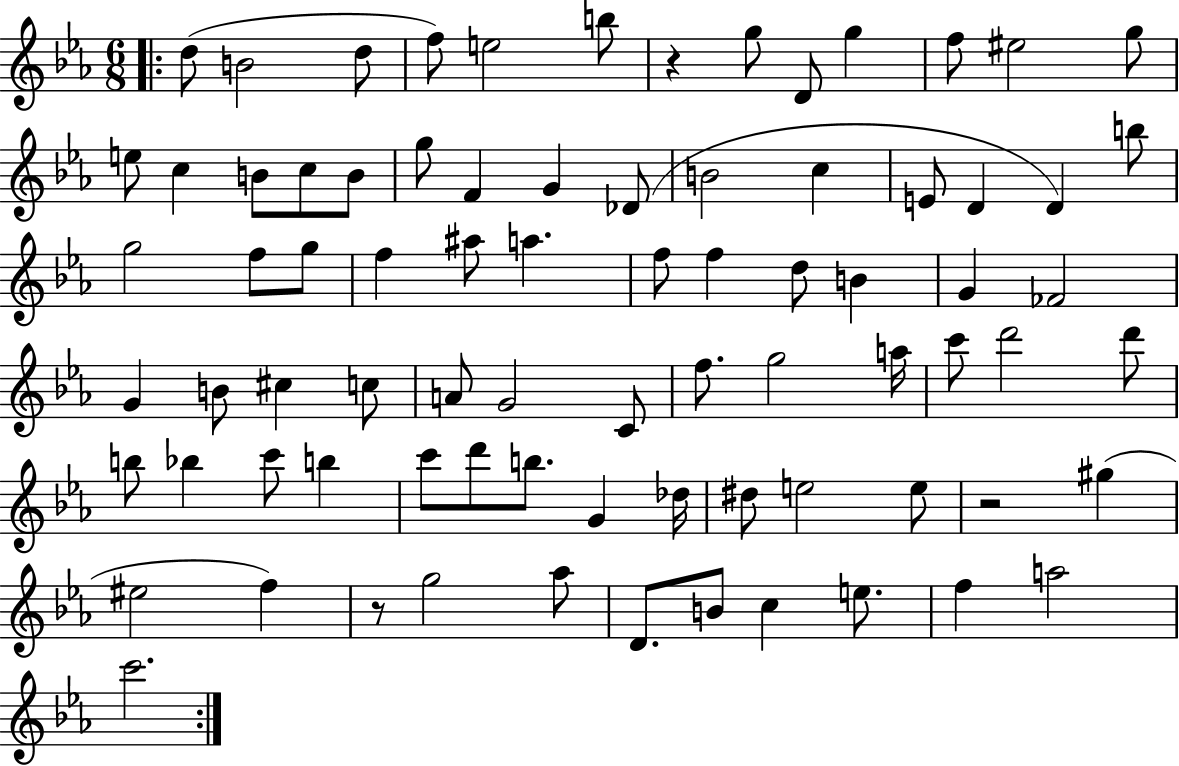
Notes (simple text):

D5/e B4/h D5/e F5/e E5/h B5/e R/q G5/e D4/e G5/q F5/e E#5/h G5/e E5/e C5/q B4/e C5/e B4/e G5/e F4/q G4/q Db4/e B4/h C5/q E4/e D4/q D4/q B5/e G5/h F5/e G5/e F5/q A#5/e A5/q. F5/e F5/q D5/e B4/q G4/q Fb4/h G4/q B4/e C#5/q C5/e A4/e G4/h C4/e F5/e. G5/h A5/s C6/e D6/h D6/e B5/e Bb5/q C6/e B5/q C6/e D6/e B5/e. G4/q Db5/s D#5/e E5/h E5/e R/h G#5/q E#5/h F5/q R/e G5/h Ab5/e D4/e. B4/e C5/q E5/e. F5/q A5/h C6/h.